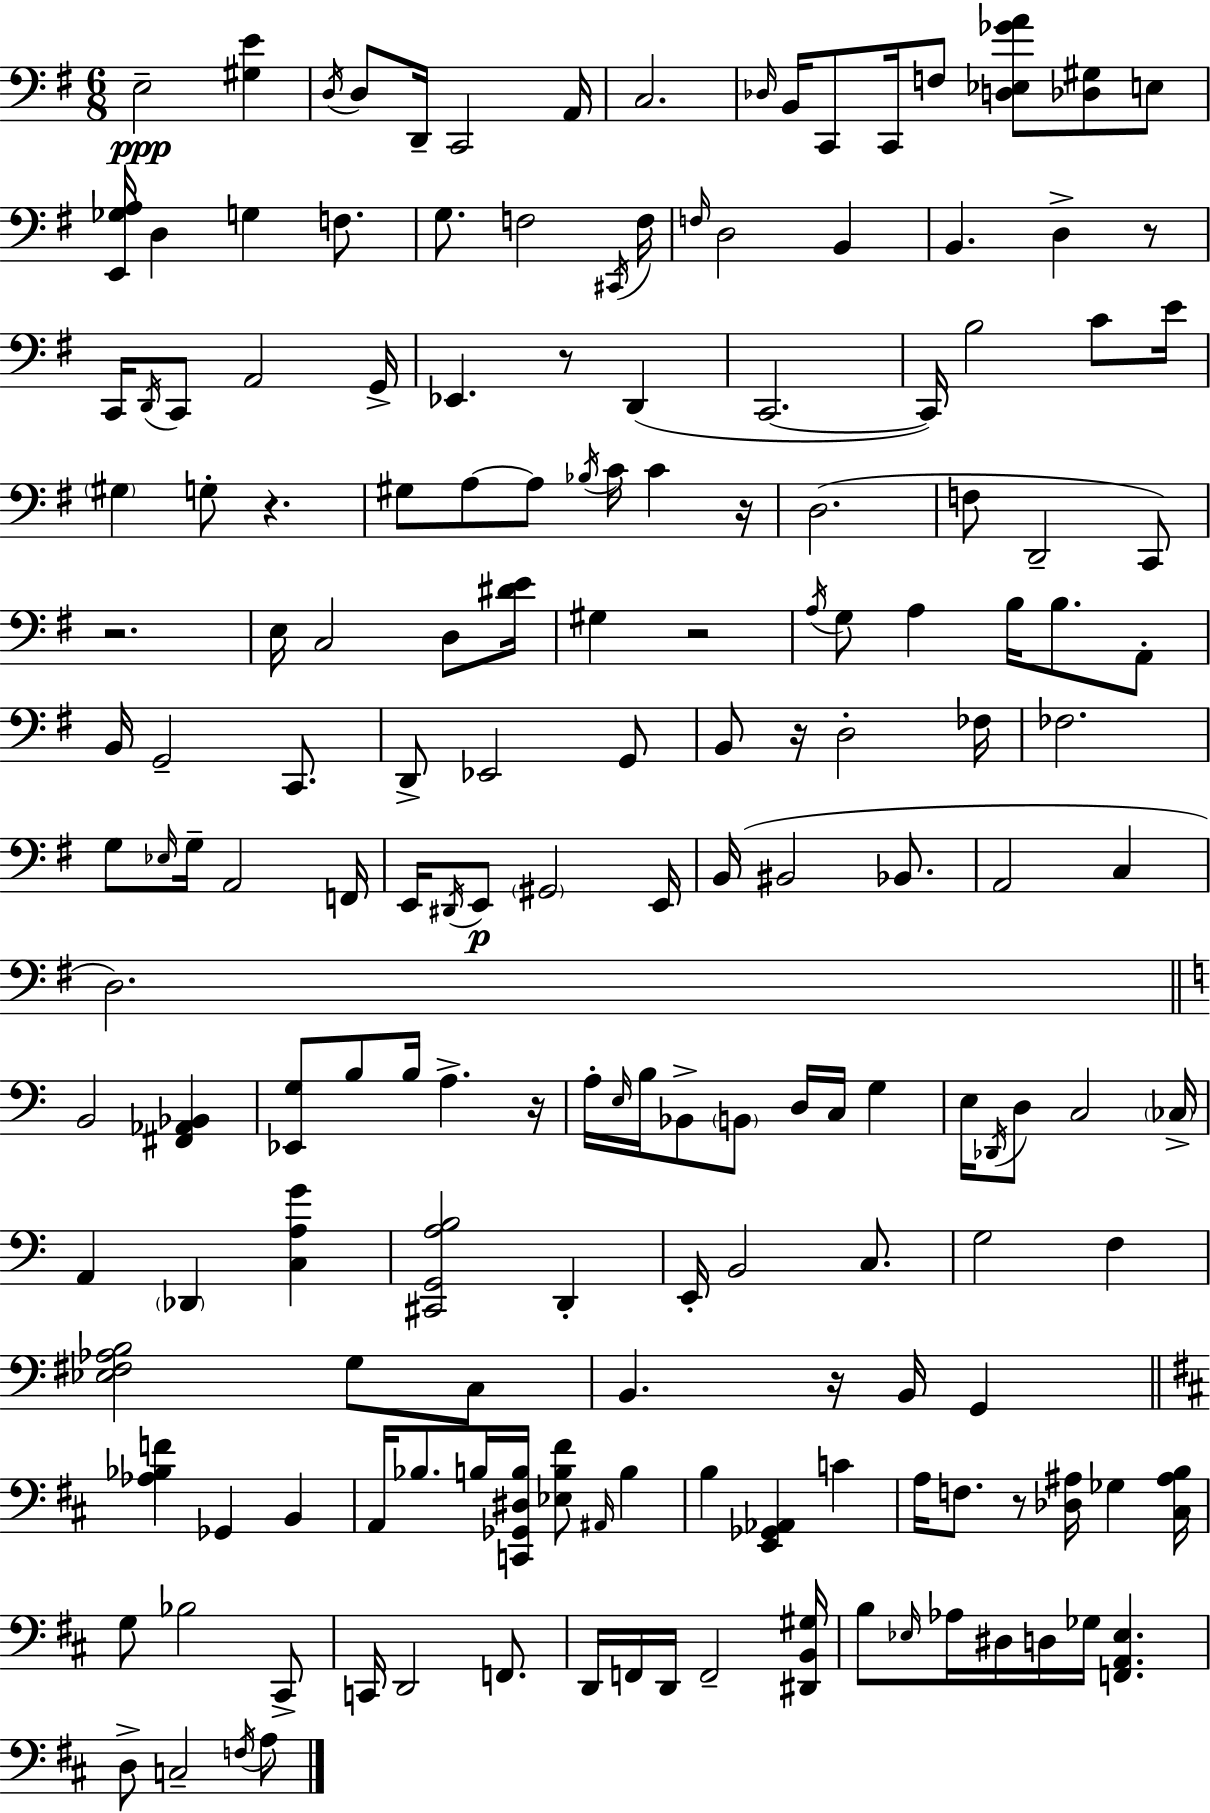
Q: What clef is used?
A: bass